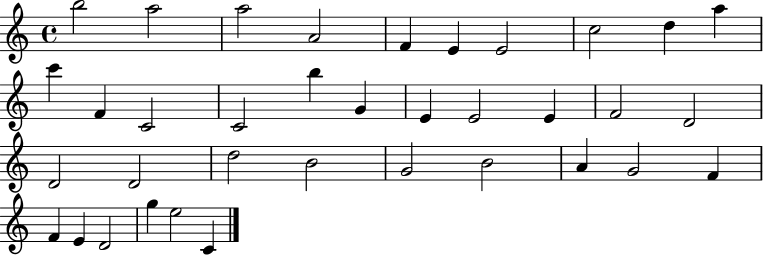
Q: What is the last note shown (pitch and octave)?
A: C4